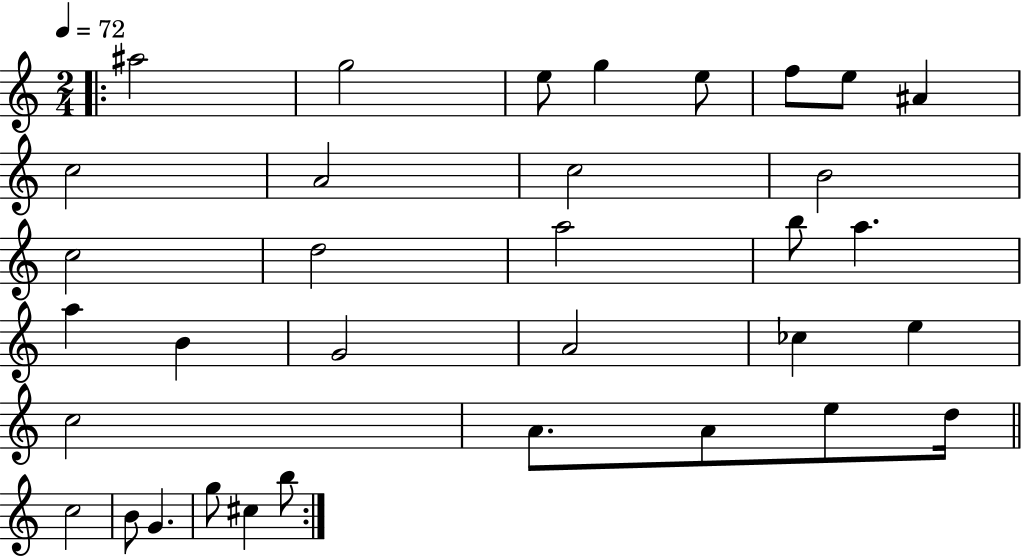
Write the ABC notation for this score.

X:1
T:
M:2/4
L:1/8
Q:1/4=72
K:C
|: ^a4 | g4 | e g2 e | f e ^A2 |
c4 | A4 | c4 | B4 |
c4 | d4 | a4 | b a3 |
a2 B2 | G4 | A4 | _c2 e2 |
c4 | A3/2 A e d/2 ||
K:C
c4 | B G3 | g ^c2 b :|